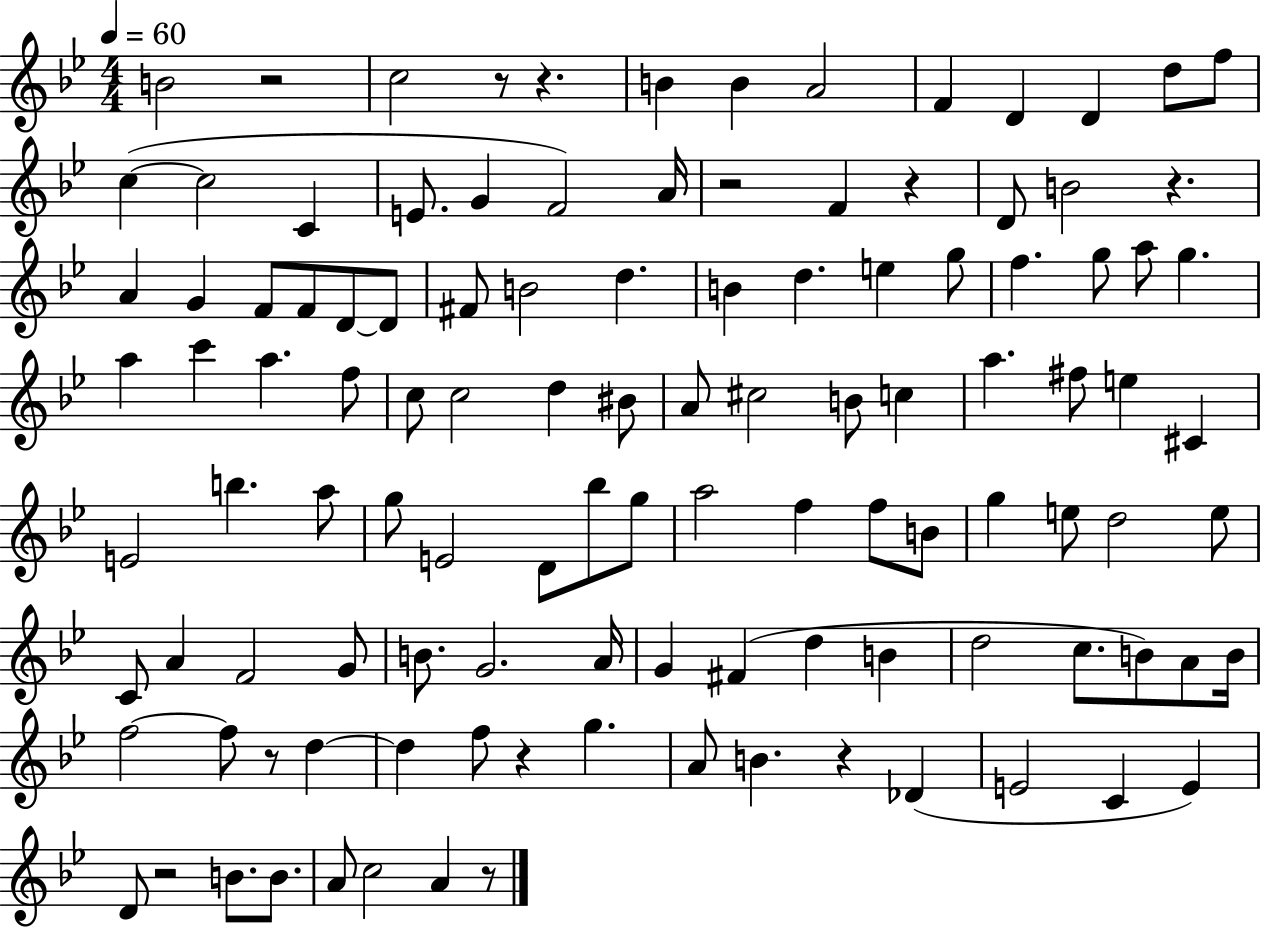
{
  \clef treble
  \numericTimeSignature
  \time 4/4
  \key bes \major
  \tempo 4 = 60
  b'2 r2 | c''2 r8 r4. | b'4 b'4 a'2 | f'4 d'4 d'4 d''8 f''8 | \break c''4~( c''2 c'4 | e'8. g'4 f'2) a'16 | r2 f'4 r4 | d'8 b'2 r4. | \break a'4 g'4 f'8 f'8 d'8~ d'8 | fis'8 b'2 d''4. | b'4 d''4. e''4 g''8 | f''4. g''8 a''8 g''4. | \break a''4 c'''4 a''4. f''8 | c''8 c''2 d''4 bis'8 | a'8 cis''2 b'8 c''4 | a''4. fis''8 e''4 cis'4 | \break e'2 b''4. a''8 | g''8 e'2 d'8 bes''8 g''8 | a''2 f''4 f''8 b'8 | g''4 e''8 d''2 e''8 | \break c'8 a'4 f'2 g'8 | b'8. g'2. a'16 | g'4 fis'4( d''4 b'4 | d''2 c''8. b'8) a'8 b'16 | \break f''2~ f''8 r8 d''4~ | d''4 f''8 r4 g''4. | a'8 b'4. r4 des'4( | e'2 c'4 e'4) | \break d'8 r2 b'8. b'8. | a'8 c''2 a'4 r8 | \bar "|."
}